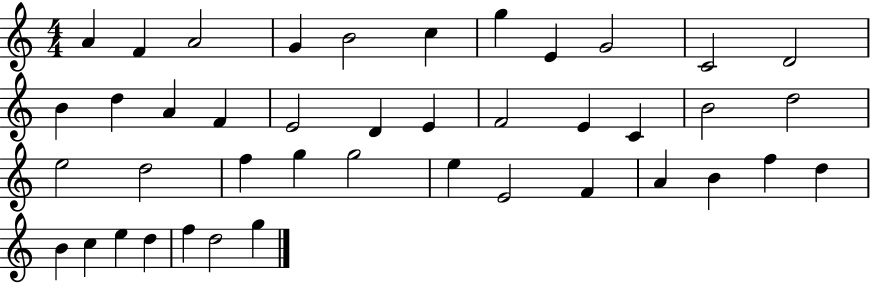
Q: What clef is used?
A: treble